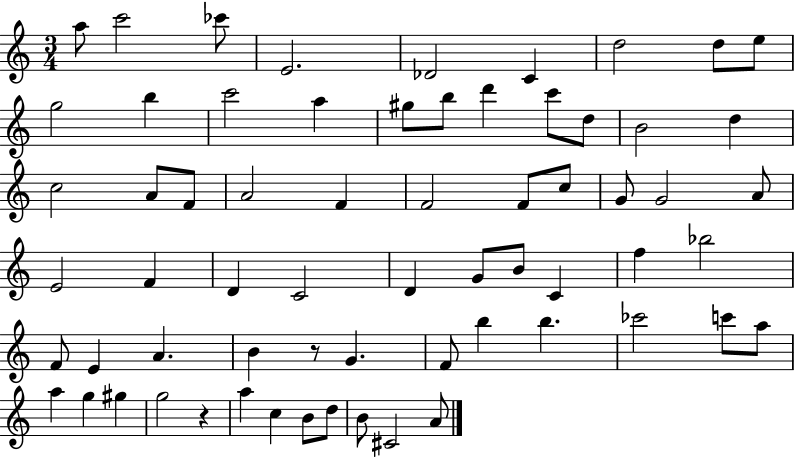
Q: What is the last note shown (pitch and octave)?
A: A4